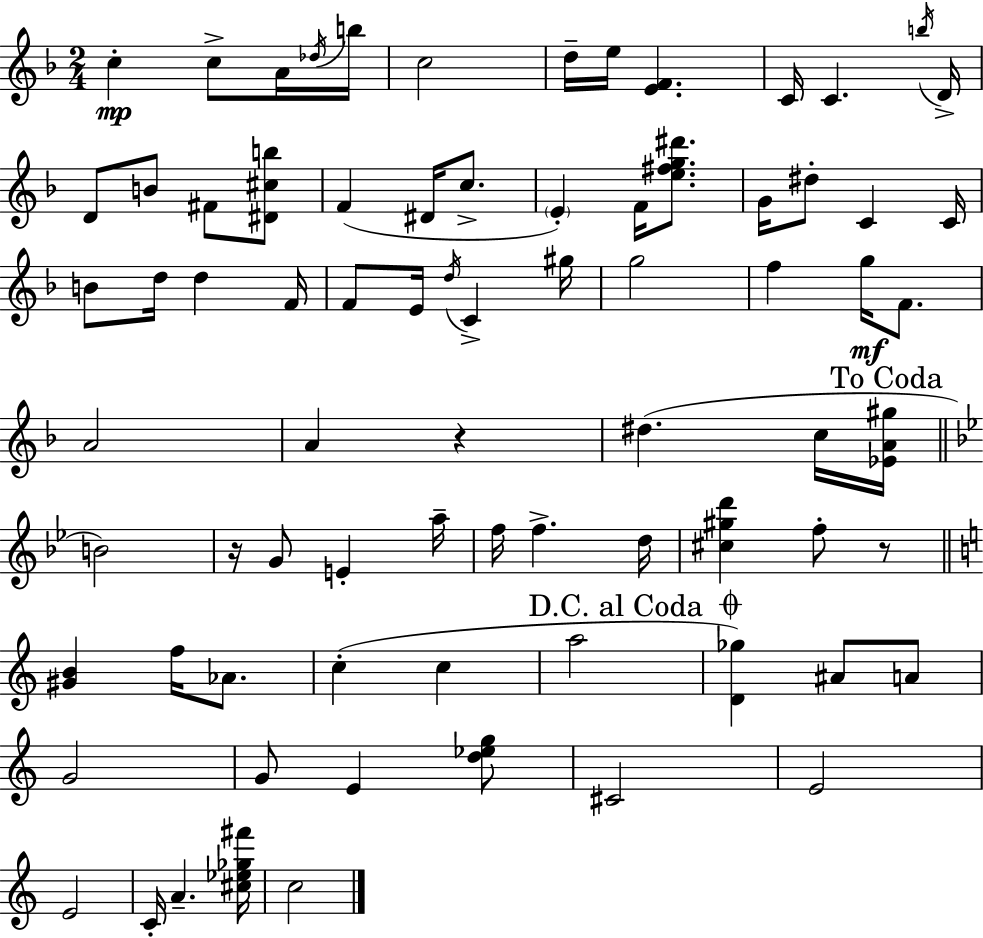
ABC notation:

X:1
T:
M:2/4
L:1/8
K:Dm
!mp!.c2 !accent!c A/2 {/_d/2} =b/2 | c4 | !tenuto!d/2 e/2 [EF]3 | C/2 C3 {/=b/2} !accent!D/2 |
D =B ^F [^D^c=b] | (F2 ^D/2 !accent!c3/2 | .E2) F/2 [e^fg^d']3/2 | G/2 .^d C2 C/2 |
=B d/2 d2 F/2 | F E/2 {/d/2} !accent!C2 ^g/2 | g4 | f2 !mf!g/2 F3/2 |
A4 | A2 z2 | (^d3 c/2 [_EA^g]/2 "^To Coda"||
K:Bb
=B4) | z/2 G .=E2 !tenuto!a/2 | f/2 !accent!f3 d/2 | [^c^gd']2 .f z ||
K:C
[^GB]2 f/2 _A3/2 | (.c2 c2 | a4 "^D.C. al Coda"| !coda![D_g]2) ^A =A |
G4 | G E2 [d_eg] | ^C4 | E4 |
E4 | .C/2 !tenuto!A3 [^c_e_g^f']/2 | c4 |]